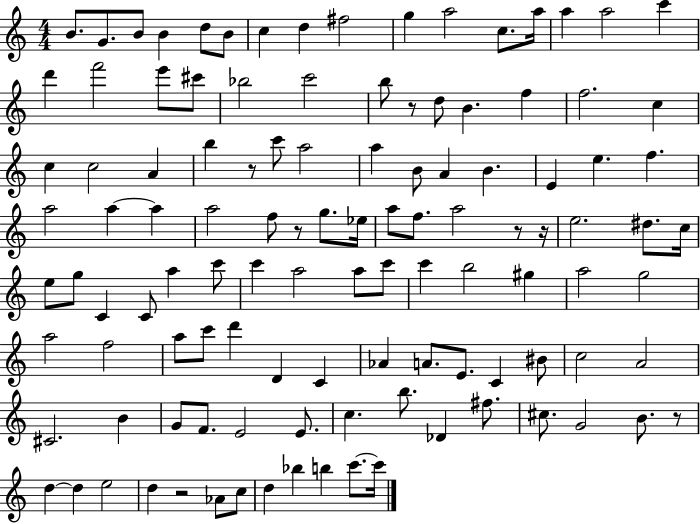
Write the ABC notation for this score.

X:1
T:
M:4/4
L:1/8
K:C
B3/2 G3/2 B B2 d B | c2 d2 ^f4 | g2 a4 c3/2 a/2 | a2 a4 c'2 |
d'2 f'4 e' ^c' | _b4 c'4 | b z d B3 f2 | f6 c2 |
c2 c4 A2 | b2 z c' a4 | a2 B A2 B3 | E2 e3 f3 |
a4 a2- a2 | a4 f z g3/2 _e/2 | a f3/2 a4 z z/2 | e6 ^d3/2 c/2 |
e g C2 C a2 c' | c'2 a4 a c' | c'2 b4 ^g2 | a4 g4 |
a4 f4 | a c' d'2 D2 C2 | _A2 =A3/2 E3/2 C2 ^B | c4 A4 |
^C6 B2 | G F3/2 E4 E3/2 | c3 b3/2 _D2 ^f3/2 | ^c3/2 G4 B3/2 z |
d2- d2 e4 | d2 z4 _A c | d2 _b2 =b2 c'3/2- c'/2 |]